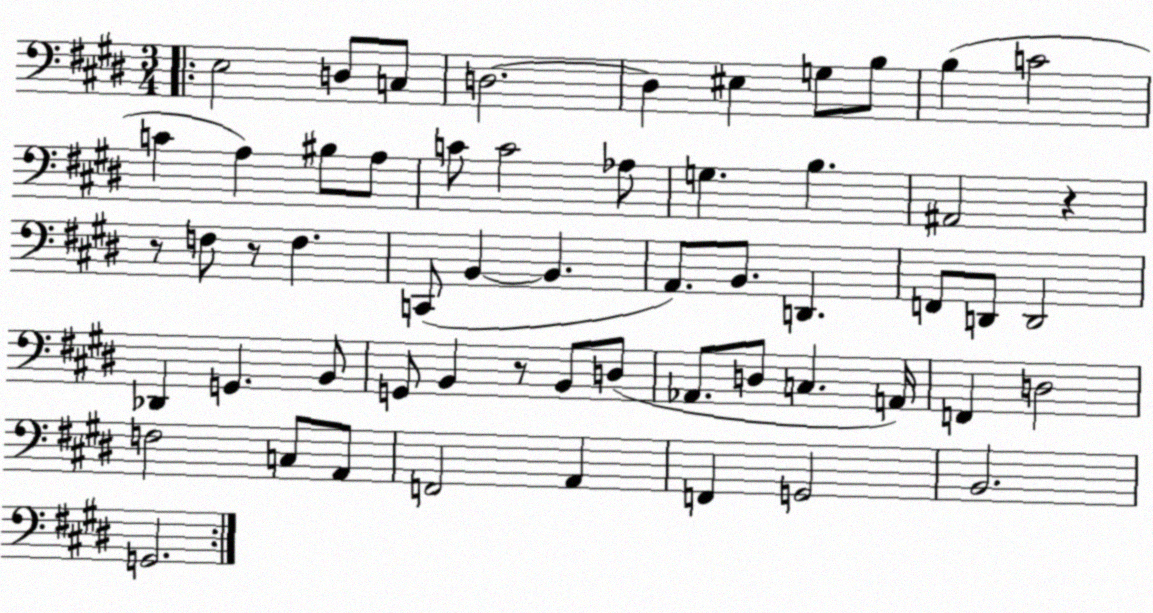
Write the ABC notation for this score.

X:1
T:
M:3/4
L:1/8
K:E clef=bass
|: E,4 =D, =C, | =D,6- | =D,2 ^E,2 =G, B, | (B,2 =C4 |
=C2 A,2) ^B, A, | =C =C4 _A, | =G,3 B,3 | ^A,,4 z2 |
z =F, z =F,3 | (=C,, B,,2- B,,3 | A,,3/2) B,,3/2 =D,,3 | =F,, =D,, =D,,4 |
_D,,2 =G,,3 B,, | =G,, B,,2 z B,, (=D, | _A,,3/2 =D, =C,3 =A,,/2) | =F,,2 =D,4 |
=F,4 =C, A,, | =F,,4 A,,2 | =F,,2 =G,,4 | B,,6 |
=G,,6 :|